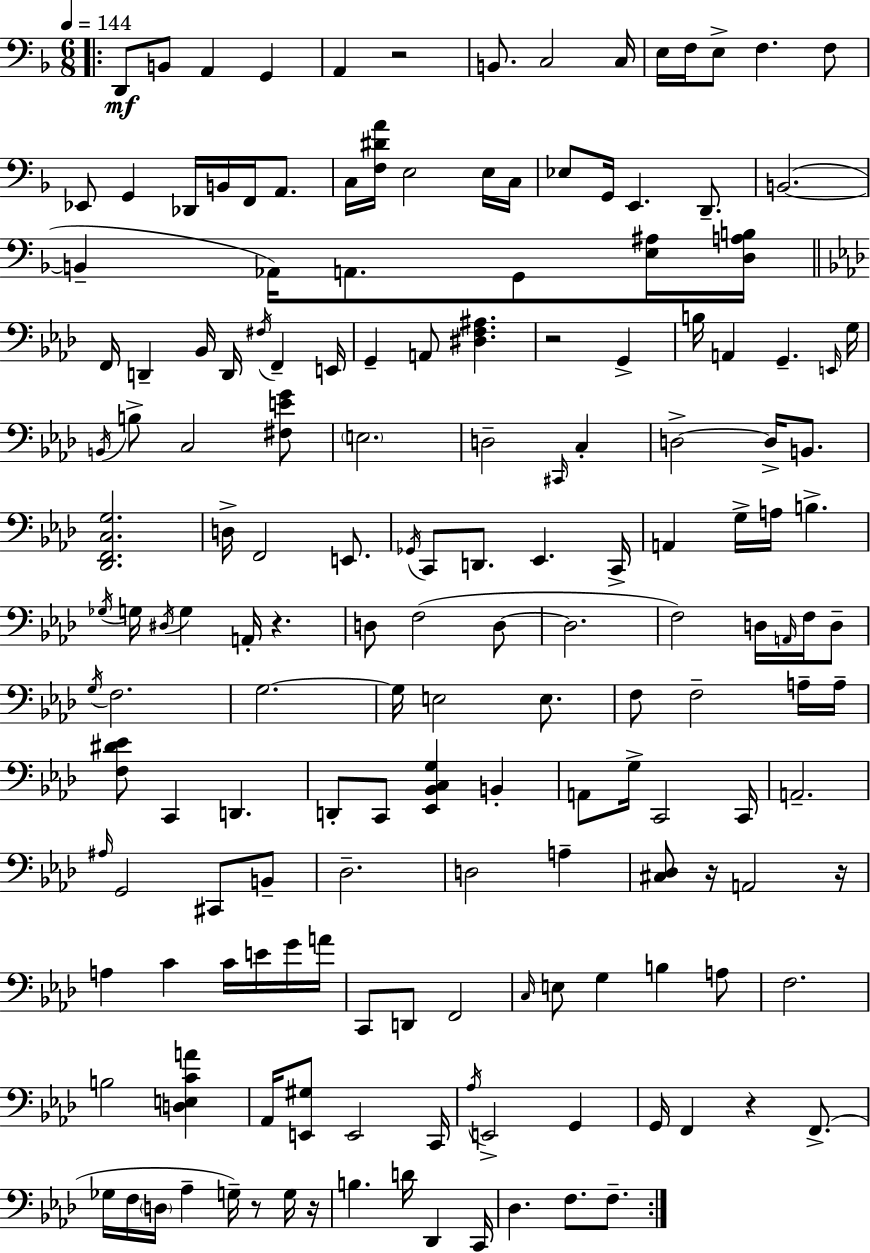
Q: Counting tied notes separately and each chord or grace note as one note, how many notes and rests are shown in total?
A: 168